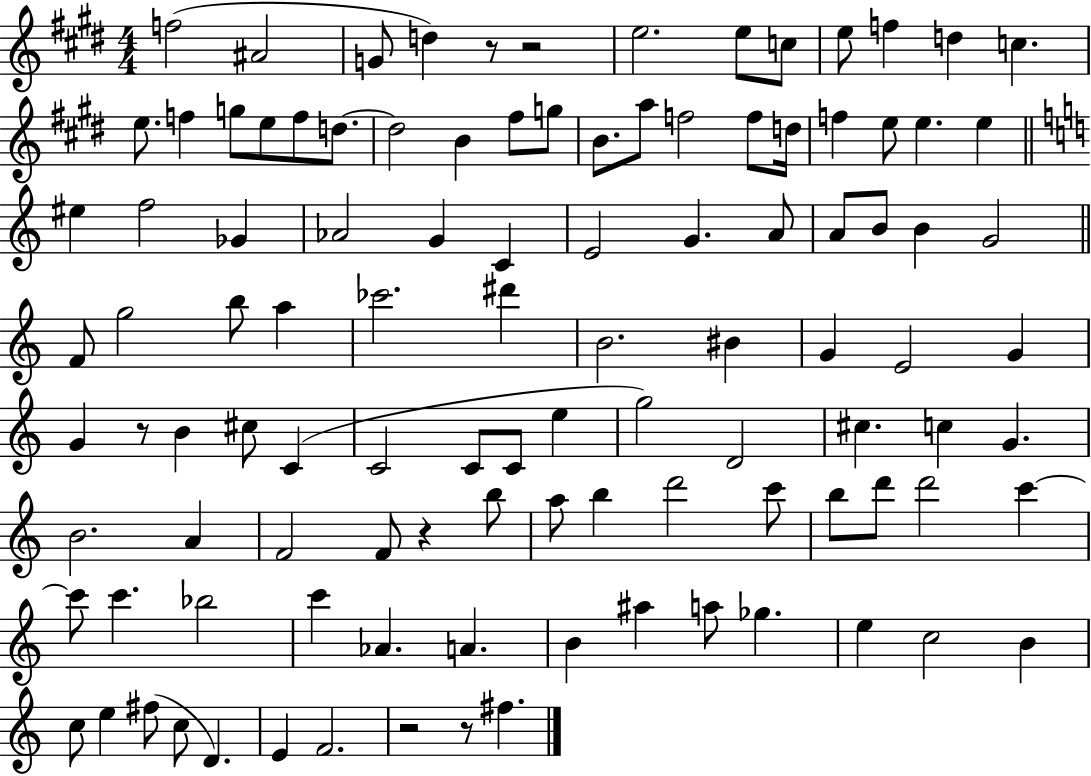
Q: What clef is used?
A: treble